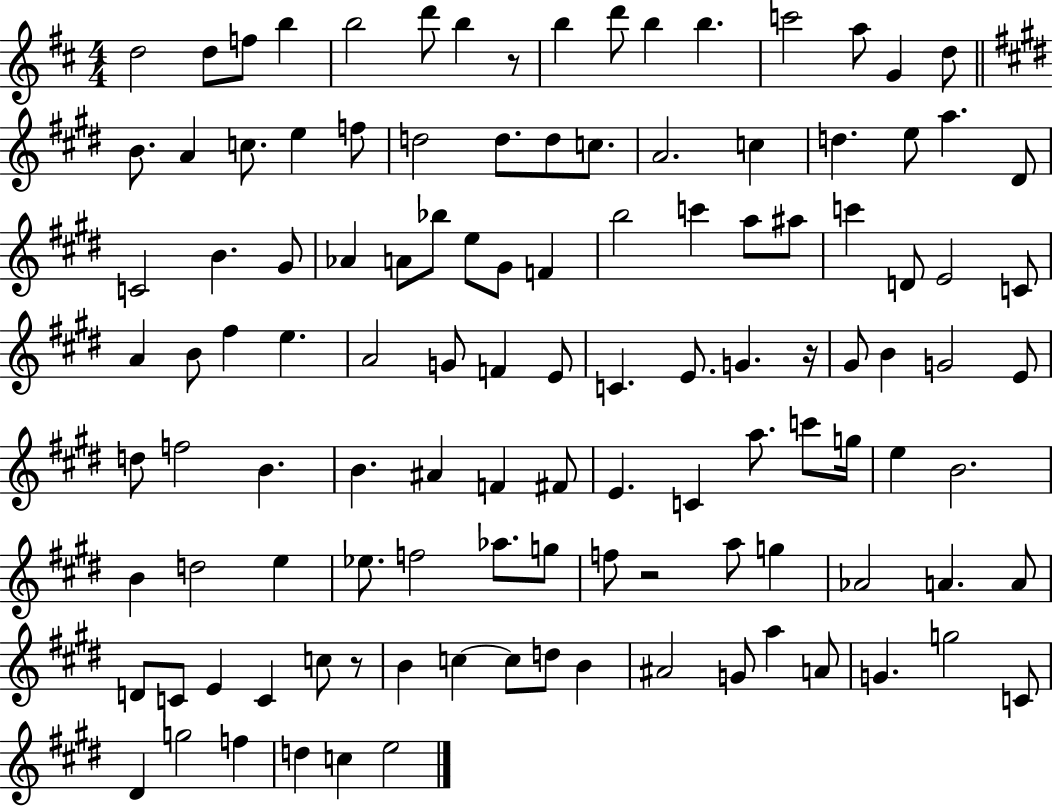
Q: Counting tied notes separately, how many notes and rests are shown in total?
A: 116